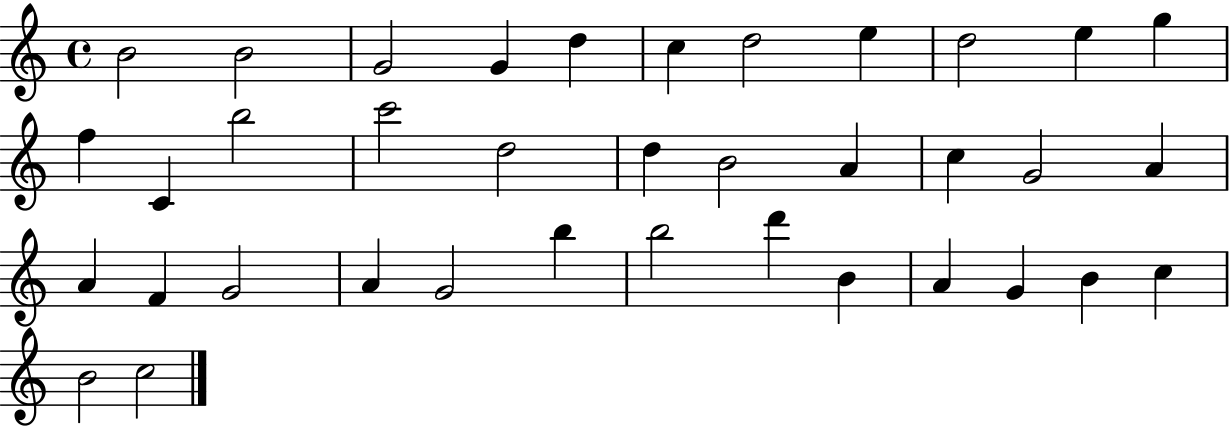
B4/h B4/h G4/h G4/q D5/q C5/q D5/h E5/q D5/h E5/q G5/q F5/q C4/q B5/h C6/h D5/h D5/q B4/h A4/q C5/q G4/h A4/q A4/q F4/q G4/h A4/q G4/h B5/q B5/h D6/q B4/q A4/q G4/q B4/q C5/q B4/h C5/h